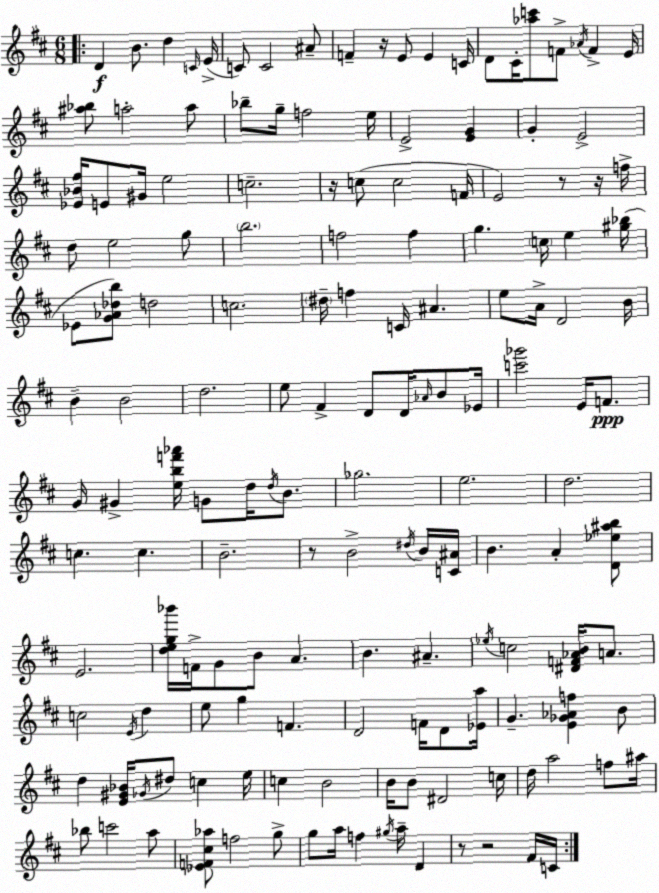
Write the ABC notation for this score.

X:1
T:
M:6/8
L:1/8
K:D
|: !f!D2 B3/2 d2 {=C/2} (!accent!E/2 | =C) =C4 !tenuto!^A | !tenuto!=F2 z/2 E E2 =C/2 | D .C/2 [_a=c'] !accent!=F {/_A/2} !accent!=F2 E/2 |
[^a_b] .=a4 =a | !tenuto!_b !tenuto!g/2 =f4 e/2 | !accent!E4 [EG]2 | .G2 !accent!E4 |
[_E_Bf]/2 =E ^G/2 =e4 | !tenuto!=c6 | z/2 (=c =c4 =F/2 | E4) z z/2 !accent!=f/2 |
d e4 g | b6 | =f4 =f2 | g3 =c/2 e2 ([^g_b]/2 |
_E [G_A_db]) =d4 | =c6 | !tenuto!^d/2 =f2 =C/2 ^A3 | e !accent!A/2 D4 B/2 |
!tenuto!B2 B4 | d6 | e !accent!F2 D D/2 {_A/2} B _E/2 | [=c'_g']4 E/2 !ppp!=F3/2 |
G/2 !accent!^G2 [eb=f'_a']/2 =G d/2 {/d/2} B3/2 | _g6 | e6 | d6 |
=c3 =c3 | !tenuto!B6 | z !accent!B4 {/^d/2} B/2 [=C^A]/2 | B3 .A2 [D_e^ab] |
E6 | [deg_b']/2 !accent!=F/2 G =B A3 | B3 !tenuto!^A3 | {/_e/2} =c4 [^D=F_AB]/2 =A3/2 |
=c4 {/E/2} d2 | e g2 =F3 | D4 =F/2 D [_Ea]/2 | !tenuto!G3 [E_G_A=f]2 B |
d2 [E^G_B]/2 {/_G/2} ^d =c2 e/2 | =c2 B4 | B/2 B ^D4 =c/2 | d/2 a4 =f ^a/2 |
_b =c'4 a | [_E=Fc_a] =f4 !accent!g | g a/2 =f2 {/^g/2} !tenuto!a/2 D2 | z z4 F/2 =C/2 :|